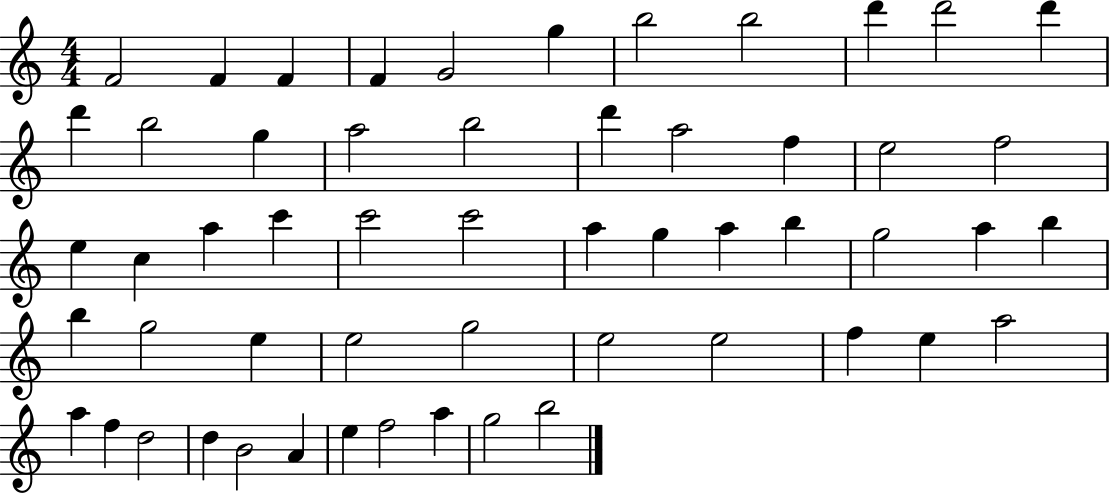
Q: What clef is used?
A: treble